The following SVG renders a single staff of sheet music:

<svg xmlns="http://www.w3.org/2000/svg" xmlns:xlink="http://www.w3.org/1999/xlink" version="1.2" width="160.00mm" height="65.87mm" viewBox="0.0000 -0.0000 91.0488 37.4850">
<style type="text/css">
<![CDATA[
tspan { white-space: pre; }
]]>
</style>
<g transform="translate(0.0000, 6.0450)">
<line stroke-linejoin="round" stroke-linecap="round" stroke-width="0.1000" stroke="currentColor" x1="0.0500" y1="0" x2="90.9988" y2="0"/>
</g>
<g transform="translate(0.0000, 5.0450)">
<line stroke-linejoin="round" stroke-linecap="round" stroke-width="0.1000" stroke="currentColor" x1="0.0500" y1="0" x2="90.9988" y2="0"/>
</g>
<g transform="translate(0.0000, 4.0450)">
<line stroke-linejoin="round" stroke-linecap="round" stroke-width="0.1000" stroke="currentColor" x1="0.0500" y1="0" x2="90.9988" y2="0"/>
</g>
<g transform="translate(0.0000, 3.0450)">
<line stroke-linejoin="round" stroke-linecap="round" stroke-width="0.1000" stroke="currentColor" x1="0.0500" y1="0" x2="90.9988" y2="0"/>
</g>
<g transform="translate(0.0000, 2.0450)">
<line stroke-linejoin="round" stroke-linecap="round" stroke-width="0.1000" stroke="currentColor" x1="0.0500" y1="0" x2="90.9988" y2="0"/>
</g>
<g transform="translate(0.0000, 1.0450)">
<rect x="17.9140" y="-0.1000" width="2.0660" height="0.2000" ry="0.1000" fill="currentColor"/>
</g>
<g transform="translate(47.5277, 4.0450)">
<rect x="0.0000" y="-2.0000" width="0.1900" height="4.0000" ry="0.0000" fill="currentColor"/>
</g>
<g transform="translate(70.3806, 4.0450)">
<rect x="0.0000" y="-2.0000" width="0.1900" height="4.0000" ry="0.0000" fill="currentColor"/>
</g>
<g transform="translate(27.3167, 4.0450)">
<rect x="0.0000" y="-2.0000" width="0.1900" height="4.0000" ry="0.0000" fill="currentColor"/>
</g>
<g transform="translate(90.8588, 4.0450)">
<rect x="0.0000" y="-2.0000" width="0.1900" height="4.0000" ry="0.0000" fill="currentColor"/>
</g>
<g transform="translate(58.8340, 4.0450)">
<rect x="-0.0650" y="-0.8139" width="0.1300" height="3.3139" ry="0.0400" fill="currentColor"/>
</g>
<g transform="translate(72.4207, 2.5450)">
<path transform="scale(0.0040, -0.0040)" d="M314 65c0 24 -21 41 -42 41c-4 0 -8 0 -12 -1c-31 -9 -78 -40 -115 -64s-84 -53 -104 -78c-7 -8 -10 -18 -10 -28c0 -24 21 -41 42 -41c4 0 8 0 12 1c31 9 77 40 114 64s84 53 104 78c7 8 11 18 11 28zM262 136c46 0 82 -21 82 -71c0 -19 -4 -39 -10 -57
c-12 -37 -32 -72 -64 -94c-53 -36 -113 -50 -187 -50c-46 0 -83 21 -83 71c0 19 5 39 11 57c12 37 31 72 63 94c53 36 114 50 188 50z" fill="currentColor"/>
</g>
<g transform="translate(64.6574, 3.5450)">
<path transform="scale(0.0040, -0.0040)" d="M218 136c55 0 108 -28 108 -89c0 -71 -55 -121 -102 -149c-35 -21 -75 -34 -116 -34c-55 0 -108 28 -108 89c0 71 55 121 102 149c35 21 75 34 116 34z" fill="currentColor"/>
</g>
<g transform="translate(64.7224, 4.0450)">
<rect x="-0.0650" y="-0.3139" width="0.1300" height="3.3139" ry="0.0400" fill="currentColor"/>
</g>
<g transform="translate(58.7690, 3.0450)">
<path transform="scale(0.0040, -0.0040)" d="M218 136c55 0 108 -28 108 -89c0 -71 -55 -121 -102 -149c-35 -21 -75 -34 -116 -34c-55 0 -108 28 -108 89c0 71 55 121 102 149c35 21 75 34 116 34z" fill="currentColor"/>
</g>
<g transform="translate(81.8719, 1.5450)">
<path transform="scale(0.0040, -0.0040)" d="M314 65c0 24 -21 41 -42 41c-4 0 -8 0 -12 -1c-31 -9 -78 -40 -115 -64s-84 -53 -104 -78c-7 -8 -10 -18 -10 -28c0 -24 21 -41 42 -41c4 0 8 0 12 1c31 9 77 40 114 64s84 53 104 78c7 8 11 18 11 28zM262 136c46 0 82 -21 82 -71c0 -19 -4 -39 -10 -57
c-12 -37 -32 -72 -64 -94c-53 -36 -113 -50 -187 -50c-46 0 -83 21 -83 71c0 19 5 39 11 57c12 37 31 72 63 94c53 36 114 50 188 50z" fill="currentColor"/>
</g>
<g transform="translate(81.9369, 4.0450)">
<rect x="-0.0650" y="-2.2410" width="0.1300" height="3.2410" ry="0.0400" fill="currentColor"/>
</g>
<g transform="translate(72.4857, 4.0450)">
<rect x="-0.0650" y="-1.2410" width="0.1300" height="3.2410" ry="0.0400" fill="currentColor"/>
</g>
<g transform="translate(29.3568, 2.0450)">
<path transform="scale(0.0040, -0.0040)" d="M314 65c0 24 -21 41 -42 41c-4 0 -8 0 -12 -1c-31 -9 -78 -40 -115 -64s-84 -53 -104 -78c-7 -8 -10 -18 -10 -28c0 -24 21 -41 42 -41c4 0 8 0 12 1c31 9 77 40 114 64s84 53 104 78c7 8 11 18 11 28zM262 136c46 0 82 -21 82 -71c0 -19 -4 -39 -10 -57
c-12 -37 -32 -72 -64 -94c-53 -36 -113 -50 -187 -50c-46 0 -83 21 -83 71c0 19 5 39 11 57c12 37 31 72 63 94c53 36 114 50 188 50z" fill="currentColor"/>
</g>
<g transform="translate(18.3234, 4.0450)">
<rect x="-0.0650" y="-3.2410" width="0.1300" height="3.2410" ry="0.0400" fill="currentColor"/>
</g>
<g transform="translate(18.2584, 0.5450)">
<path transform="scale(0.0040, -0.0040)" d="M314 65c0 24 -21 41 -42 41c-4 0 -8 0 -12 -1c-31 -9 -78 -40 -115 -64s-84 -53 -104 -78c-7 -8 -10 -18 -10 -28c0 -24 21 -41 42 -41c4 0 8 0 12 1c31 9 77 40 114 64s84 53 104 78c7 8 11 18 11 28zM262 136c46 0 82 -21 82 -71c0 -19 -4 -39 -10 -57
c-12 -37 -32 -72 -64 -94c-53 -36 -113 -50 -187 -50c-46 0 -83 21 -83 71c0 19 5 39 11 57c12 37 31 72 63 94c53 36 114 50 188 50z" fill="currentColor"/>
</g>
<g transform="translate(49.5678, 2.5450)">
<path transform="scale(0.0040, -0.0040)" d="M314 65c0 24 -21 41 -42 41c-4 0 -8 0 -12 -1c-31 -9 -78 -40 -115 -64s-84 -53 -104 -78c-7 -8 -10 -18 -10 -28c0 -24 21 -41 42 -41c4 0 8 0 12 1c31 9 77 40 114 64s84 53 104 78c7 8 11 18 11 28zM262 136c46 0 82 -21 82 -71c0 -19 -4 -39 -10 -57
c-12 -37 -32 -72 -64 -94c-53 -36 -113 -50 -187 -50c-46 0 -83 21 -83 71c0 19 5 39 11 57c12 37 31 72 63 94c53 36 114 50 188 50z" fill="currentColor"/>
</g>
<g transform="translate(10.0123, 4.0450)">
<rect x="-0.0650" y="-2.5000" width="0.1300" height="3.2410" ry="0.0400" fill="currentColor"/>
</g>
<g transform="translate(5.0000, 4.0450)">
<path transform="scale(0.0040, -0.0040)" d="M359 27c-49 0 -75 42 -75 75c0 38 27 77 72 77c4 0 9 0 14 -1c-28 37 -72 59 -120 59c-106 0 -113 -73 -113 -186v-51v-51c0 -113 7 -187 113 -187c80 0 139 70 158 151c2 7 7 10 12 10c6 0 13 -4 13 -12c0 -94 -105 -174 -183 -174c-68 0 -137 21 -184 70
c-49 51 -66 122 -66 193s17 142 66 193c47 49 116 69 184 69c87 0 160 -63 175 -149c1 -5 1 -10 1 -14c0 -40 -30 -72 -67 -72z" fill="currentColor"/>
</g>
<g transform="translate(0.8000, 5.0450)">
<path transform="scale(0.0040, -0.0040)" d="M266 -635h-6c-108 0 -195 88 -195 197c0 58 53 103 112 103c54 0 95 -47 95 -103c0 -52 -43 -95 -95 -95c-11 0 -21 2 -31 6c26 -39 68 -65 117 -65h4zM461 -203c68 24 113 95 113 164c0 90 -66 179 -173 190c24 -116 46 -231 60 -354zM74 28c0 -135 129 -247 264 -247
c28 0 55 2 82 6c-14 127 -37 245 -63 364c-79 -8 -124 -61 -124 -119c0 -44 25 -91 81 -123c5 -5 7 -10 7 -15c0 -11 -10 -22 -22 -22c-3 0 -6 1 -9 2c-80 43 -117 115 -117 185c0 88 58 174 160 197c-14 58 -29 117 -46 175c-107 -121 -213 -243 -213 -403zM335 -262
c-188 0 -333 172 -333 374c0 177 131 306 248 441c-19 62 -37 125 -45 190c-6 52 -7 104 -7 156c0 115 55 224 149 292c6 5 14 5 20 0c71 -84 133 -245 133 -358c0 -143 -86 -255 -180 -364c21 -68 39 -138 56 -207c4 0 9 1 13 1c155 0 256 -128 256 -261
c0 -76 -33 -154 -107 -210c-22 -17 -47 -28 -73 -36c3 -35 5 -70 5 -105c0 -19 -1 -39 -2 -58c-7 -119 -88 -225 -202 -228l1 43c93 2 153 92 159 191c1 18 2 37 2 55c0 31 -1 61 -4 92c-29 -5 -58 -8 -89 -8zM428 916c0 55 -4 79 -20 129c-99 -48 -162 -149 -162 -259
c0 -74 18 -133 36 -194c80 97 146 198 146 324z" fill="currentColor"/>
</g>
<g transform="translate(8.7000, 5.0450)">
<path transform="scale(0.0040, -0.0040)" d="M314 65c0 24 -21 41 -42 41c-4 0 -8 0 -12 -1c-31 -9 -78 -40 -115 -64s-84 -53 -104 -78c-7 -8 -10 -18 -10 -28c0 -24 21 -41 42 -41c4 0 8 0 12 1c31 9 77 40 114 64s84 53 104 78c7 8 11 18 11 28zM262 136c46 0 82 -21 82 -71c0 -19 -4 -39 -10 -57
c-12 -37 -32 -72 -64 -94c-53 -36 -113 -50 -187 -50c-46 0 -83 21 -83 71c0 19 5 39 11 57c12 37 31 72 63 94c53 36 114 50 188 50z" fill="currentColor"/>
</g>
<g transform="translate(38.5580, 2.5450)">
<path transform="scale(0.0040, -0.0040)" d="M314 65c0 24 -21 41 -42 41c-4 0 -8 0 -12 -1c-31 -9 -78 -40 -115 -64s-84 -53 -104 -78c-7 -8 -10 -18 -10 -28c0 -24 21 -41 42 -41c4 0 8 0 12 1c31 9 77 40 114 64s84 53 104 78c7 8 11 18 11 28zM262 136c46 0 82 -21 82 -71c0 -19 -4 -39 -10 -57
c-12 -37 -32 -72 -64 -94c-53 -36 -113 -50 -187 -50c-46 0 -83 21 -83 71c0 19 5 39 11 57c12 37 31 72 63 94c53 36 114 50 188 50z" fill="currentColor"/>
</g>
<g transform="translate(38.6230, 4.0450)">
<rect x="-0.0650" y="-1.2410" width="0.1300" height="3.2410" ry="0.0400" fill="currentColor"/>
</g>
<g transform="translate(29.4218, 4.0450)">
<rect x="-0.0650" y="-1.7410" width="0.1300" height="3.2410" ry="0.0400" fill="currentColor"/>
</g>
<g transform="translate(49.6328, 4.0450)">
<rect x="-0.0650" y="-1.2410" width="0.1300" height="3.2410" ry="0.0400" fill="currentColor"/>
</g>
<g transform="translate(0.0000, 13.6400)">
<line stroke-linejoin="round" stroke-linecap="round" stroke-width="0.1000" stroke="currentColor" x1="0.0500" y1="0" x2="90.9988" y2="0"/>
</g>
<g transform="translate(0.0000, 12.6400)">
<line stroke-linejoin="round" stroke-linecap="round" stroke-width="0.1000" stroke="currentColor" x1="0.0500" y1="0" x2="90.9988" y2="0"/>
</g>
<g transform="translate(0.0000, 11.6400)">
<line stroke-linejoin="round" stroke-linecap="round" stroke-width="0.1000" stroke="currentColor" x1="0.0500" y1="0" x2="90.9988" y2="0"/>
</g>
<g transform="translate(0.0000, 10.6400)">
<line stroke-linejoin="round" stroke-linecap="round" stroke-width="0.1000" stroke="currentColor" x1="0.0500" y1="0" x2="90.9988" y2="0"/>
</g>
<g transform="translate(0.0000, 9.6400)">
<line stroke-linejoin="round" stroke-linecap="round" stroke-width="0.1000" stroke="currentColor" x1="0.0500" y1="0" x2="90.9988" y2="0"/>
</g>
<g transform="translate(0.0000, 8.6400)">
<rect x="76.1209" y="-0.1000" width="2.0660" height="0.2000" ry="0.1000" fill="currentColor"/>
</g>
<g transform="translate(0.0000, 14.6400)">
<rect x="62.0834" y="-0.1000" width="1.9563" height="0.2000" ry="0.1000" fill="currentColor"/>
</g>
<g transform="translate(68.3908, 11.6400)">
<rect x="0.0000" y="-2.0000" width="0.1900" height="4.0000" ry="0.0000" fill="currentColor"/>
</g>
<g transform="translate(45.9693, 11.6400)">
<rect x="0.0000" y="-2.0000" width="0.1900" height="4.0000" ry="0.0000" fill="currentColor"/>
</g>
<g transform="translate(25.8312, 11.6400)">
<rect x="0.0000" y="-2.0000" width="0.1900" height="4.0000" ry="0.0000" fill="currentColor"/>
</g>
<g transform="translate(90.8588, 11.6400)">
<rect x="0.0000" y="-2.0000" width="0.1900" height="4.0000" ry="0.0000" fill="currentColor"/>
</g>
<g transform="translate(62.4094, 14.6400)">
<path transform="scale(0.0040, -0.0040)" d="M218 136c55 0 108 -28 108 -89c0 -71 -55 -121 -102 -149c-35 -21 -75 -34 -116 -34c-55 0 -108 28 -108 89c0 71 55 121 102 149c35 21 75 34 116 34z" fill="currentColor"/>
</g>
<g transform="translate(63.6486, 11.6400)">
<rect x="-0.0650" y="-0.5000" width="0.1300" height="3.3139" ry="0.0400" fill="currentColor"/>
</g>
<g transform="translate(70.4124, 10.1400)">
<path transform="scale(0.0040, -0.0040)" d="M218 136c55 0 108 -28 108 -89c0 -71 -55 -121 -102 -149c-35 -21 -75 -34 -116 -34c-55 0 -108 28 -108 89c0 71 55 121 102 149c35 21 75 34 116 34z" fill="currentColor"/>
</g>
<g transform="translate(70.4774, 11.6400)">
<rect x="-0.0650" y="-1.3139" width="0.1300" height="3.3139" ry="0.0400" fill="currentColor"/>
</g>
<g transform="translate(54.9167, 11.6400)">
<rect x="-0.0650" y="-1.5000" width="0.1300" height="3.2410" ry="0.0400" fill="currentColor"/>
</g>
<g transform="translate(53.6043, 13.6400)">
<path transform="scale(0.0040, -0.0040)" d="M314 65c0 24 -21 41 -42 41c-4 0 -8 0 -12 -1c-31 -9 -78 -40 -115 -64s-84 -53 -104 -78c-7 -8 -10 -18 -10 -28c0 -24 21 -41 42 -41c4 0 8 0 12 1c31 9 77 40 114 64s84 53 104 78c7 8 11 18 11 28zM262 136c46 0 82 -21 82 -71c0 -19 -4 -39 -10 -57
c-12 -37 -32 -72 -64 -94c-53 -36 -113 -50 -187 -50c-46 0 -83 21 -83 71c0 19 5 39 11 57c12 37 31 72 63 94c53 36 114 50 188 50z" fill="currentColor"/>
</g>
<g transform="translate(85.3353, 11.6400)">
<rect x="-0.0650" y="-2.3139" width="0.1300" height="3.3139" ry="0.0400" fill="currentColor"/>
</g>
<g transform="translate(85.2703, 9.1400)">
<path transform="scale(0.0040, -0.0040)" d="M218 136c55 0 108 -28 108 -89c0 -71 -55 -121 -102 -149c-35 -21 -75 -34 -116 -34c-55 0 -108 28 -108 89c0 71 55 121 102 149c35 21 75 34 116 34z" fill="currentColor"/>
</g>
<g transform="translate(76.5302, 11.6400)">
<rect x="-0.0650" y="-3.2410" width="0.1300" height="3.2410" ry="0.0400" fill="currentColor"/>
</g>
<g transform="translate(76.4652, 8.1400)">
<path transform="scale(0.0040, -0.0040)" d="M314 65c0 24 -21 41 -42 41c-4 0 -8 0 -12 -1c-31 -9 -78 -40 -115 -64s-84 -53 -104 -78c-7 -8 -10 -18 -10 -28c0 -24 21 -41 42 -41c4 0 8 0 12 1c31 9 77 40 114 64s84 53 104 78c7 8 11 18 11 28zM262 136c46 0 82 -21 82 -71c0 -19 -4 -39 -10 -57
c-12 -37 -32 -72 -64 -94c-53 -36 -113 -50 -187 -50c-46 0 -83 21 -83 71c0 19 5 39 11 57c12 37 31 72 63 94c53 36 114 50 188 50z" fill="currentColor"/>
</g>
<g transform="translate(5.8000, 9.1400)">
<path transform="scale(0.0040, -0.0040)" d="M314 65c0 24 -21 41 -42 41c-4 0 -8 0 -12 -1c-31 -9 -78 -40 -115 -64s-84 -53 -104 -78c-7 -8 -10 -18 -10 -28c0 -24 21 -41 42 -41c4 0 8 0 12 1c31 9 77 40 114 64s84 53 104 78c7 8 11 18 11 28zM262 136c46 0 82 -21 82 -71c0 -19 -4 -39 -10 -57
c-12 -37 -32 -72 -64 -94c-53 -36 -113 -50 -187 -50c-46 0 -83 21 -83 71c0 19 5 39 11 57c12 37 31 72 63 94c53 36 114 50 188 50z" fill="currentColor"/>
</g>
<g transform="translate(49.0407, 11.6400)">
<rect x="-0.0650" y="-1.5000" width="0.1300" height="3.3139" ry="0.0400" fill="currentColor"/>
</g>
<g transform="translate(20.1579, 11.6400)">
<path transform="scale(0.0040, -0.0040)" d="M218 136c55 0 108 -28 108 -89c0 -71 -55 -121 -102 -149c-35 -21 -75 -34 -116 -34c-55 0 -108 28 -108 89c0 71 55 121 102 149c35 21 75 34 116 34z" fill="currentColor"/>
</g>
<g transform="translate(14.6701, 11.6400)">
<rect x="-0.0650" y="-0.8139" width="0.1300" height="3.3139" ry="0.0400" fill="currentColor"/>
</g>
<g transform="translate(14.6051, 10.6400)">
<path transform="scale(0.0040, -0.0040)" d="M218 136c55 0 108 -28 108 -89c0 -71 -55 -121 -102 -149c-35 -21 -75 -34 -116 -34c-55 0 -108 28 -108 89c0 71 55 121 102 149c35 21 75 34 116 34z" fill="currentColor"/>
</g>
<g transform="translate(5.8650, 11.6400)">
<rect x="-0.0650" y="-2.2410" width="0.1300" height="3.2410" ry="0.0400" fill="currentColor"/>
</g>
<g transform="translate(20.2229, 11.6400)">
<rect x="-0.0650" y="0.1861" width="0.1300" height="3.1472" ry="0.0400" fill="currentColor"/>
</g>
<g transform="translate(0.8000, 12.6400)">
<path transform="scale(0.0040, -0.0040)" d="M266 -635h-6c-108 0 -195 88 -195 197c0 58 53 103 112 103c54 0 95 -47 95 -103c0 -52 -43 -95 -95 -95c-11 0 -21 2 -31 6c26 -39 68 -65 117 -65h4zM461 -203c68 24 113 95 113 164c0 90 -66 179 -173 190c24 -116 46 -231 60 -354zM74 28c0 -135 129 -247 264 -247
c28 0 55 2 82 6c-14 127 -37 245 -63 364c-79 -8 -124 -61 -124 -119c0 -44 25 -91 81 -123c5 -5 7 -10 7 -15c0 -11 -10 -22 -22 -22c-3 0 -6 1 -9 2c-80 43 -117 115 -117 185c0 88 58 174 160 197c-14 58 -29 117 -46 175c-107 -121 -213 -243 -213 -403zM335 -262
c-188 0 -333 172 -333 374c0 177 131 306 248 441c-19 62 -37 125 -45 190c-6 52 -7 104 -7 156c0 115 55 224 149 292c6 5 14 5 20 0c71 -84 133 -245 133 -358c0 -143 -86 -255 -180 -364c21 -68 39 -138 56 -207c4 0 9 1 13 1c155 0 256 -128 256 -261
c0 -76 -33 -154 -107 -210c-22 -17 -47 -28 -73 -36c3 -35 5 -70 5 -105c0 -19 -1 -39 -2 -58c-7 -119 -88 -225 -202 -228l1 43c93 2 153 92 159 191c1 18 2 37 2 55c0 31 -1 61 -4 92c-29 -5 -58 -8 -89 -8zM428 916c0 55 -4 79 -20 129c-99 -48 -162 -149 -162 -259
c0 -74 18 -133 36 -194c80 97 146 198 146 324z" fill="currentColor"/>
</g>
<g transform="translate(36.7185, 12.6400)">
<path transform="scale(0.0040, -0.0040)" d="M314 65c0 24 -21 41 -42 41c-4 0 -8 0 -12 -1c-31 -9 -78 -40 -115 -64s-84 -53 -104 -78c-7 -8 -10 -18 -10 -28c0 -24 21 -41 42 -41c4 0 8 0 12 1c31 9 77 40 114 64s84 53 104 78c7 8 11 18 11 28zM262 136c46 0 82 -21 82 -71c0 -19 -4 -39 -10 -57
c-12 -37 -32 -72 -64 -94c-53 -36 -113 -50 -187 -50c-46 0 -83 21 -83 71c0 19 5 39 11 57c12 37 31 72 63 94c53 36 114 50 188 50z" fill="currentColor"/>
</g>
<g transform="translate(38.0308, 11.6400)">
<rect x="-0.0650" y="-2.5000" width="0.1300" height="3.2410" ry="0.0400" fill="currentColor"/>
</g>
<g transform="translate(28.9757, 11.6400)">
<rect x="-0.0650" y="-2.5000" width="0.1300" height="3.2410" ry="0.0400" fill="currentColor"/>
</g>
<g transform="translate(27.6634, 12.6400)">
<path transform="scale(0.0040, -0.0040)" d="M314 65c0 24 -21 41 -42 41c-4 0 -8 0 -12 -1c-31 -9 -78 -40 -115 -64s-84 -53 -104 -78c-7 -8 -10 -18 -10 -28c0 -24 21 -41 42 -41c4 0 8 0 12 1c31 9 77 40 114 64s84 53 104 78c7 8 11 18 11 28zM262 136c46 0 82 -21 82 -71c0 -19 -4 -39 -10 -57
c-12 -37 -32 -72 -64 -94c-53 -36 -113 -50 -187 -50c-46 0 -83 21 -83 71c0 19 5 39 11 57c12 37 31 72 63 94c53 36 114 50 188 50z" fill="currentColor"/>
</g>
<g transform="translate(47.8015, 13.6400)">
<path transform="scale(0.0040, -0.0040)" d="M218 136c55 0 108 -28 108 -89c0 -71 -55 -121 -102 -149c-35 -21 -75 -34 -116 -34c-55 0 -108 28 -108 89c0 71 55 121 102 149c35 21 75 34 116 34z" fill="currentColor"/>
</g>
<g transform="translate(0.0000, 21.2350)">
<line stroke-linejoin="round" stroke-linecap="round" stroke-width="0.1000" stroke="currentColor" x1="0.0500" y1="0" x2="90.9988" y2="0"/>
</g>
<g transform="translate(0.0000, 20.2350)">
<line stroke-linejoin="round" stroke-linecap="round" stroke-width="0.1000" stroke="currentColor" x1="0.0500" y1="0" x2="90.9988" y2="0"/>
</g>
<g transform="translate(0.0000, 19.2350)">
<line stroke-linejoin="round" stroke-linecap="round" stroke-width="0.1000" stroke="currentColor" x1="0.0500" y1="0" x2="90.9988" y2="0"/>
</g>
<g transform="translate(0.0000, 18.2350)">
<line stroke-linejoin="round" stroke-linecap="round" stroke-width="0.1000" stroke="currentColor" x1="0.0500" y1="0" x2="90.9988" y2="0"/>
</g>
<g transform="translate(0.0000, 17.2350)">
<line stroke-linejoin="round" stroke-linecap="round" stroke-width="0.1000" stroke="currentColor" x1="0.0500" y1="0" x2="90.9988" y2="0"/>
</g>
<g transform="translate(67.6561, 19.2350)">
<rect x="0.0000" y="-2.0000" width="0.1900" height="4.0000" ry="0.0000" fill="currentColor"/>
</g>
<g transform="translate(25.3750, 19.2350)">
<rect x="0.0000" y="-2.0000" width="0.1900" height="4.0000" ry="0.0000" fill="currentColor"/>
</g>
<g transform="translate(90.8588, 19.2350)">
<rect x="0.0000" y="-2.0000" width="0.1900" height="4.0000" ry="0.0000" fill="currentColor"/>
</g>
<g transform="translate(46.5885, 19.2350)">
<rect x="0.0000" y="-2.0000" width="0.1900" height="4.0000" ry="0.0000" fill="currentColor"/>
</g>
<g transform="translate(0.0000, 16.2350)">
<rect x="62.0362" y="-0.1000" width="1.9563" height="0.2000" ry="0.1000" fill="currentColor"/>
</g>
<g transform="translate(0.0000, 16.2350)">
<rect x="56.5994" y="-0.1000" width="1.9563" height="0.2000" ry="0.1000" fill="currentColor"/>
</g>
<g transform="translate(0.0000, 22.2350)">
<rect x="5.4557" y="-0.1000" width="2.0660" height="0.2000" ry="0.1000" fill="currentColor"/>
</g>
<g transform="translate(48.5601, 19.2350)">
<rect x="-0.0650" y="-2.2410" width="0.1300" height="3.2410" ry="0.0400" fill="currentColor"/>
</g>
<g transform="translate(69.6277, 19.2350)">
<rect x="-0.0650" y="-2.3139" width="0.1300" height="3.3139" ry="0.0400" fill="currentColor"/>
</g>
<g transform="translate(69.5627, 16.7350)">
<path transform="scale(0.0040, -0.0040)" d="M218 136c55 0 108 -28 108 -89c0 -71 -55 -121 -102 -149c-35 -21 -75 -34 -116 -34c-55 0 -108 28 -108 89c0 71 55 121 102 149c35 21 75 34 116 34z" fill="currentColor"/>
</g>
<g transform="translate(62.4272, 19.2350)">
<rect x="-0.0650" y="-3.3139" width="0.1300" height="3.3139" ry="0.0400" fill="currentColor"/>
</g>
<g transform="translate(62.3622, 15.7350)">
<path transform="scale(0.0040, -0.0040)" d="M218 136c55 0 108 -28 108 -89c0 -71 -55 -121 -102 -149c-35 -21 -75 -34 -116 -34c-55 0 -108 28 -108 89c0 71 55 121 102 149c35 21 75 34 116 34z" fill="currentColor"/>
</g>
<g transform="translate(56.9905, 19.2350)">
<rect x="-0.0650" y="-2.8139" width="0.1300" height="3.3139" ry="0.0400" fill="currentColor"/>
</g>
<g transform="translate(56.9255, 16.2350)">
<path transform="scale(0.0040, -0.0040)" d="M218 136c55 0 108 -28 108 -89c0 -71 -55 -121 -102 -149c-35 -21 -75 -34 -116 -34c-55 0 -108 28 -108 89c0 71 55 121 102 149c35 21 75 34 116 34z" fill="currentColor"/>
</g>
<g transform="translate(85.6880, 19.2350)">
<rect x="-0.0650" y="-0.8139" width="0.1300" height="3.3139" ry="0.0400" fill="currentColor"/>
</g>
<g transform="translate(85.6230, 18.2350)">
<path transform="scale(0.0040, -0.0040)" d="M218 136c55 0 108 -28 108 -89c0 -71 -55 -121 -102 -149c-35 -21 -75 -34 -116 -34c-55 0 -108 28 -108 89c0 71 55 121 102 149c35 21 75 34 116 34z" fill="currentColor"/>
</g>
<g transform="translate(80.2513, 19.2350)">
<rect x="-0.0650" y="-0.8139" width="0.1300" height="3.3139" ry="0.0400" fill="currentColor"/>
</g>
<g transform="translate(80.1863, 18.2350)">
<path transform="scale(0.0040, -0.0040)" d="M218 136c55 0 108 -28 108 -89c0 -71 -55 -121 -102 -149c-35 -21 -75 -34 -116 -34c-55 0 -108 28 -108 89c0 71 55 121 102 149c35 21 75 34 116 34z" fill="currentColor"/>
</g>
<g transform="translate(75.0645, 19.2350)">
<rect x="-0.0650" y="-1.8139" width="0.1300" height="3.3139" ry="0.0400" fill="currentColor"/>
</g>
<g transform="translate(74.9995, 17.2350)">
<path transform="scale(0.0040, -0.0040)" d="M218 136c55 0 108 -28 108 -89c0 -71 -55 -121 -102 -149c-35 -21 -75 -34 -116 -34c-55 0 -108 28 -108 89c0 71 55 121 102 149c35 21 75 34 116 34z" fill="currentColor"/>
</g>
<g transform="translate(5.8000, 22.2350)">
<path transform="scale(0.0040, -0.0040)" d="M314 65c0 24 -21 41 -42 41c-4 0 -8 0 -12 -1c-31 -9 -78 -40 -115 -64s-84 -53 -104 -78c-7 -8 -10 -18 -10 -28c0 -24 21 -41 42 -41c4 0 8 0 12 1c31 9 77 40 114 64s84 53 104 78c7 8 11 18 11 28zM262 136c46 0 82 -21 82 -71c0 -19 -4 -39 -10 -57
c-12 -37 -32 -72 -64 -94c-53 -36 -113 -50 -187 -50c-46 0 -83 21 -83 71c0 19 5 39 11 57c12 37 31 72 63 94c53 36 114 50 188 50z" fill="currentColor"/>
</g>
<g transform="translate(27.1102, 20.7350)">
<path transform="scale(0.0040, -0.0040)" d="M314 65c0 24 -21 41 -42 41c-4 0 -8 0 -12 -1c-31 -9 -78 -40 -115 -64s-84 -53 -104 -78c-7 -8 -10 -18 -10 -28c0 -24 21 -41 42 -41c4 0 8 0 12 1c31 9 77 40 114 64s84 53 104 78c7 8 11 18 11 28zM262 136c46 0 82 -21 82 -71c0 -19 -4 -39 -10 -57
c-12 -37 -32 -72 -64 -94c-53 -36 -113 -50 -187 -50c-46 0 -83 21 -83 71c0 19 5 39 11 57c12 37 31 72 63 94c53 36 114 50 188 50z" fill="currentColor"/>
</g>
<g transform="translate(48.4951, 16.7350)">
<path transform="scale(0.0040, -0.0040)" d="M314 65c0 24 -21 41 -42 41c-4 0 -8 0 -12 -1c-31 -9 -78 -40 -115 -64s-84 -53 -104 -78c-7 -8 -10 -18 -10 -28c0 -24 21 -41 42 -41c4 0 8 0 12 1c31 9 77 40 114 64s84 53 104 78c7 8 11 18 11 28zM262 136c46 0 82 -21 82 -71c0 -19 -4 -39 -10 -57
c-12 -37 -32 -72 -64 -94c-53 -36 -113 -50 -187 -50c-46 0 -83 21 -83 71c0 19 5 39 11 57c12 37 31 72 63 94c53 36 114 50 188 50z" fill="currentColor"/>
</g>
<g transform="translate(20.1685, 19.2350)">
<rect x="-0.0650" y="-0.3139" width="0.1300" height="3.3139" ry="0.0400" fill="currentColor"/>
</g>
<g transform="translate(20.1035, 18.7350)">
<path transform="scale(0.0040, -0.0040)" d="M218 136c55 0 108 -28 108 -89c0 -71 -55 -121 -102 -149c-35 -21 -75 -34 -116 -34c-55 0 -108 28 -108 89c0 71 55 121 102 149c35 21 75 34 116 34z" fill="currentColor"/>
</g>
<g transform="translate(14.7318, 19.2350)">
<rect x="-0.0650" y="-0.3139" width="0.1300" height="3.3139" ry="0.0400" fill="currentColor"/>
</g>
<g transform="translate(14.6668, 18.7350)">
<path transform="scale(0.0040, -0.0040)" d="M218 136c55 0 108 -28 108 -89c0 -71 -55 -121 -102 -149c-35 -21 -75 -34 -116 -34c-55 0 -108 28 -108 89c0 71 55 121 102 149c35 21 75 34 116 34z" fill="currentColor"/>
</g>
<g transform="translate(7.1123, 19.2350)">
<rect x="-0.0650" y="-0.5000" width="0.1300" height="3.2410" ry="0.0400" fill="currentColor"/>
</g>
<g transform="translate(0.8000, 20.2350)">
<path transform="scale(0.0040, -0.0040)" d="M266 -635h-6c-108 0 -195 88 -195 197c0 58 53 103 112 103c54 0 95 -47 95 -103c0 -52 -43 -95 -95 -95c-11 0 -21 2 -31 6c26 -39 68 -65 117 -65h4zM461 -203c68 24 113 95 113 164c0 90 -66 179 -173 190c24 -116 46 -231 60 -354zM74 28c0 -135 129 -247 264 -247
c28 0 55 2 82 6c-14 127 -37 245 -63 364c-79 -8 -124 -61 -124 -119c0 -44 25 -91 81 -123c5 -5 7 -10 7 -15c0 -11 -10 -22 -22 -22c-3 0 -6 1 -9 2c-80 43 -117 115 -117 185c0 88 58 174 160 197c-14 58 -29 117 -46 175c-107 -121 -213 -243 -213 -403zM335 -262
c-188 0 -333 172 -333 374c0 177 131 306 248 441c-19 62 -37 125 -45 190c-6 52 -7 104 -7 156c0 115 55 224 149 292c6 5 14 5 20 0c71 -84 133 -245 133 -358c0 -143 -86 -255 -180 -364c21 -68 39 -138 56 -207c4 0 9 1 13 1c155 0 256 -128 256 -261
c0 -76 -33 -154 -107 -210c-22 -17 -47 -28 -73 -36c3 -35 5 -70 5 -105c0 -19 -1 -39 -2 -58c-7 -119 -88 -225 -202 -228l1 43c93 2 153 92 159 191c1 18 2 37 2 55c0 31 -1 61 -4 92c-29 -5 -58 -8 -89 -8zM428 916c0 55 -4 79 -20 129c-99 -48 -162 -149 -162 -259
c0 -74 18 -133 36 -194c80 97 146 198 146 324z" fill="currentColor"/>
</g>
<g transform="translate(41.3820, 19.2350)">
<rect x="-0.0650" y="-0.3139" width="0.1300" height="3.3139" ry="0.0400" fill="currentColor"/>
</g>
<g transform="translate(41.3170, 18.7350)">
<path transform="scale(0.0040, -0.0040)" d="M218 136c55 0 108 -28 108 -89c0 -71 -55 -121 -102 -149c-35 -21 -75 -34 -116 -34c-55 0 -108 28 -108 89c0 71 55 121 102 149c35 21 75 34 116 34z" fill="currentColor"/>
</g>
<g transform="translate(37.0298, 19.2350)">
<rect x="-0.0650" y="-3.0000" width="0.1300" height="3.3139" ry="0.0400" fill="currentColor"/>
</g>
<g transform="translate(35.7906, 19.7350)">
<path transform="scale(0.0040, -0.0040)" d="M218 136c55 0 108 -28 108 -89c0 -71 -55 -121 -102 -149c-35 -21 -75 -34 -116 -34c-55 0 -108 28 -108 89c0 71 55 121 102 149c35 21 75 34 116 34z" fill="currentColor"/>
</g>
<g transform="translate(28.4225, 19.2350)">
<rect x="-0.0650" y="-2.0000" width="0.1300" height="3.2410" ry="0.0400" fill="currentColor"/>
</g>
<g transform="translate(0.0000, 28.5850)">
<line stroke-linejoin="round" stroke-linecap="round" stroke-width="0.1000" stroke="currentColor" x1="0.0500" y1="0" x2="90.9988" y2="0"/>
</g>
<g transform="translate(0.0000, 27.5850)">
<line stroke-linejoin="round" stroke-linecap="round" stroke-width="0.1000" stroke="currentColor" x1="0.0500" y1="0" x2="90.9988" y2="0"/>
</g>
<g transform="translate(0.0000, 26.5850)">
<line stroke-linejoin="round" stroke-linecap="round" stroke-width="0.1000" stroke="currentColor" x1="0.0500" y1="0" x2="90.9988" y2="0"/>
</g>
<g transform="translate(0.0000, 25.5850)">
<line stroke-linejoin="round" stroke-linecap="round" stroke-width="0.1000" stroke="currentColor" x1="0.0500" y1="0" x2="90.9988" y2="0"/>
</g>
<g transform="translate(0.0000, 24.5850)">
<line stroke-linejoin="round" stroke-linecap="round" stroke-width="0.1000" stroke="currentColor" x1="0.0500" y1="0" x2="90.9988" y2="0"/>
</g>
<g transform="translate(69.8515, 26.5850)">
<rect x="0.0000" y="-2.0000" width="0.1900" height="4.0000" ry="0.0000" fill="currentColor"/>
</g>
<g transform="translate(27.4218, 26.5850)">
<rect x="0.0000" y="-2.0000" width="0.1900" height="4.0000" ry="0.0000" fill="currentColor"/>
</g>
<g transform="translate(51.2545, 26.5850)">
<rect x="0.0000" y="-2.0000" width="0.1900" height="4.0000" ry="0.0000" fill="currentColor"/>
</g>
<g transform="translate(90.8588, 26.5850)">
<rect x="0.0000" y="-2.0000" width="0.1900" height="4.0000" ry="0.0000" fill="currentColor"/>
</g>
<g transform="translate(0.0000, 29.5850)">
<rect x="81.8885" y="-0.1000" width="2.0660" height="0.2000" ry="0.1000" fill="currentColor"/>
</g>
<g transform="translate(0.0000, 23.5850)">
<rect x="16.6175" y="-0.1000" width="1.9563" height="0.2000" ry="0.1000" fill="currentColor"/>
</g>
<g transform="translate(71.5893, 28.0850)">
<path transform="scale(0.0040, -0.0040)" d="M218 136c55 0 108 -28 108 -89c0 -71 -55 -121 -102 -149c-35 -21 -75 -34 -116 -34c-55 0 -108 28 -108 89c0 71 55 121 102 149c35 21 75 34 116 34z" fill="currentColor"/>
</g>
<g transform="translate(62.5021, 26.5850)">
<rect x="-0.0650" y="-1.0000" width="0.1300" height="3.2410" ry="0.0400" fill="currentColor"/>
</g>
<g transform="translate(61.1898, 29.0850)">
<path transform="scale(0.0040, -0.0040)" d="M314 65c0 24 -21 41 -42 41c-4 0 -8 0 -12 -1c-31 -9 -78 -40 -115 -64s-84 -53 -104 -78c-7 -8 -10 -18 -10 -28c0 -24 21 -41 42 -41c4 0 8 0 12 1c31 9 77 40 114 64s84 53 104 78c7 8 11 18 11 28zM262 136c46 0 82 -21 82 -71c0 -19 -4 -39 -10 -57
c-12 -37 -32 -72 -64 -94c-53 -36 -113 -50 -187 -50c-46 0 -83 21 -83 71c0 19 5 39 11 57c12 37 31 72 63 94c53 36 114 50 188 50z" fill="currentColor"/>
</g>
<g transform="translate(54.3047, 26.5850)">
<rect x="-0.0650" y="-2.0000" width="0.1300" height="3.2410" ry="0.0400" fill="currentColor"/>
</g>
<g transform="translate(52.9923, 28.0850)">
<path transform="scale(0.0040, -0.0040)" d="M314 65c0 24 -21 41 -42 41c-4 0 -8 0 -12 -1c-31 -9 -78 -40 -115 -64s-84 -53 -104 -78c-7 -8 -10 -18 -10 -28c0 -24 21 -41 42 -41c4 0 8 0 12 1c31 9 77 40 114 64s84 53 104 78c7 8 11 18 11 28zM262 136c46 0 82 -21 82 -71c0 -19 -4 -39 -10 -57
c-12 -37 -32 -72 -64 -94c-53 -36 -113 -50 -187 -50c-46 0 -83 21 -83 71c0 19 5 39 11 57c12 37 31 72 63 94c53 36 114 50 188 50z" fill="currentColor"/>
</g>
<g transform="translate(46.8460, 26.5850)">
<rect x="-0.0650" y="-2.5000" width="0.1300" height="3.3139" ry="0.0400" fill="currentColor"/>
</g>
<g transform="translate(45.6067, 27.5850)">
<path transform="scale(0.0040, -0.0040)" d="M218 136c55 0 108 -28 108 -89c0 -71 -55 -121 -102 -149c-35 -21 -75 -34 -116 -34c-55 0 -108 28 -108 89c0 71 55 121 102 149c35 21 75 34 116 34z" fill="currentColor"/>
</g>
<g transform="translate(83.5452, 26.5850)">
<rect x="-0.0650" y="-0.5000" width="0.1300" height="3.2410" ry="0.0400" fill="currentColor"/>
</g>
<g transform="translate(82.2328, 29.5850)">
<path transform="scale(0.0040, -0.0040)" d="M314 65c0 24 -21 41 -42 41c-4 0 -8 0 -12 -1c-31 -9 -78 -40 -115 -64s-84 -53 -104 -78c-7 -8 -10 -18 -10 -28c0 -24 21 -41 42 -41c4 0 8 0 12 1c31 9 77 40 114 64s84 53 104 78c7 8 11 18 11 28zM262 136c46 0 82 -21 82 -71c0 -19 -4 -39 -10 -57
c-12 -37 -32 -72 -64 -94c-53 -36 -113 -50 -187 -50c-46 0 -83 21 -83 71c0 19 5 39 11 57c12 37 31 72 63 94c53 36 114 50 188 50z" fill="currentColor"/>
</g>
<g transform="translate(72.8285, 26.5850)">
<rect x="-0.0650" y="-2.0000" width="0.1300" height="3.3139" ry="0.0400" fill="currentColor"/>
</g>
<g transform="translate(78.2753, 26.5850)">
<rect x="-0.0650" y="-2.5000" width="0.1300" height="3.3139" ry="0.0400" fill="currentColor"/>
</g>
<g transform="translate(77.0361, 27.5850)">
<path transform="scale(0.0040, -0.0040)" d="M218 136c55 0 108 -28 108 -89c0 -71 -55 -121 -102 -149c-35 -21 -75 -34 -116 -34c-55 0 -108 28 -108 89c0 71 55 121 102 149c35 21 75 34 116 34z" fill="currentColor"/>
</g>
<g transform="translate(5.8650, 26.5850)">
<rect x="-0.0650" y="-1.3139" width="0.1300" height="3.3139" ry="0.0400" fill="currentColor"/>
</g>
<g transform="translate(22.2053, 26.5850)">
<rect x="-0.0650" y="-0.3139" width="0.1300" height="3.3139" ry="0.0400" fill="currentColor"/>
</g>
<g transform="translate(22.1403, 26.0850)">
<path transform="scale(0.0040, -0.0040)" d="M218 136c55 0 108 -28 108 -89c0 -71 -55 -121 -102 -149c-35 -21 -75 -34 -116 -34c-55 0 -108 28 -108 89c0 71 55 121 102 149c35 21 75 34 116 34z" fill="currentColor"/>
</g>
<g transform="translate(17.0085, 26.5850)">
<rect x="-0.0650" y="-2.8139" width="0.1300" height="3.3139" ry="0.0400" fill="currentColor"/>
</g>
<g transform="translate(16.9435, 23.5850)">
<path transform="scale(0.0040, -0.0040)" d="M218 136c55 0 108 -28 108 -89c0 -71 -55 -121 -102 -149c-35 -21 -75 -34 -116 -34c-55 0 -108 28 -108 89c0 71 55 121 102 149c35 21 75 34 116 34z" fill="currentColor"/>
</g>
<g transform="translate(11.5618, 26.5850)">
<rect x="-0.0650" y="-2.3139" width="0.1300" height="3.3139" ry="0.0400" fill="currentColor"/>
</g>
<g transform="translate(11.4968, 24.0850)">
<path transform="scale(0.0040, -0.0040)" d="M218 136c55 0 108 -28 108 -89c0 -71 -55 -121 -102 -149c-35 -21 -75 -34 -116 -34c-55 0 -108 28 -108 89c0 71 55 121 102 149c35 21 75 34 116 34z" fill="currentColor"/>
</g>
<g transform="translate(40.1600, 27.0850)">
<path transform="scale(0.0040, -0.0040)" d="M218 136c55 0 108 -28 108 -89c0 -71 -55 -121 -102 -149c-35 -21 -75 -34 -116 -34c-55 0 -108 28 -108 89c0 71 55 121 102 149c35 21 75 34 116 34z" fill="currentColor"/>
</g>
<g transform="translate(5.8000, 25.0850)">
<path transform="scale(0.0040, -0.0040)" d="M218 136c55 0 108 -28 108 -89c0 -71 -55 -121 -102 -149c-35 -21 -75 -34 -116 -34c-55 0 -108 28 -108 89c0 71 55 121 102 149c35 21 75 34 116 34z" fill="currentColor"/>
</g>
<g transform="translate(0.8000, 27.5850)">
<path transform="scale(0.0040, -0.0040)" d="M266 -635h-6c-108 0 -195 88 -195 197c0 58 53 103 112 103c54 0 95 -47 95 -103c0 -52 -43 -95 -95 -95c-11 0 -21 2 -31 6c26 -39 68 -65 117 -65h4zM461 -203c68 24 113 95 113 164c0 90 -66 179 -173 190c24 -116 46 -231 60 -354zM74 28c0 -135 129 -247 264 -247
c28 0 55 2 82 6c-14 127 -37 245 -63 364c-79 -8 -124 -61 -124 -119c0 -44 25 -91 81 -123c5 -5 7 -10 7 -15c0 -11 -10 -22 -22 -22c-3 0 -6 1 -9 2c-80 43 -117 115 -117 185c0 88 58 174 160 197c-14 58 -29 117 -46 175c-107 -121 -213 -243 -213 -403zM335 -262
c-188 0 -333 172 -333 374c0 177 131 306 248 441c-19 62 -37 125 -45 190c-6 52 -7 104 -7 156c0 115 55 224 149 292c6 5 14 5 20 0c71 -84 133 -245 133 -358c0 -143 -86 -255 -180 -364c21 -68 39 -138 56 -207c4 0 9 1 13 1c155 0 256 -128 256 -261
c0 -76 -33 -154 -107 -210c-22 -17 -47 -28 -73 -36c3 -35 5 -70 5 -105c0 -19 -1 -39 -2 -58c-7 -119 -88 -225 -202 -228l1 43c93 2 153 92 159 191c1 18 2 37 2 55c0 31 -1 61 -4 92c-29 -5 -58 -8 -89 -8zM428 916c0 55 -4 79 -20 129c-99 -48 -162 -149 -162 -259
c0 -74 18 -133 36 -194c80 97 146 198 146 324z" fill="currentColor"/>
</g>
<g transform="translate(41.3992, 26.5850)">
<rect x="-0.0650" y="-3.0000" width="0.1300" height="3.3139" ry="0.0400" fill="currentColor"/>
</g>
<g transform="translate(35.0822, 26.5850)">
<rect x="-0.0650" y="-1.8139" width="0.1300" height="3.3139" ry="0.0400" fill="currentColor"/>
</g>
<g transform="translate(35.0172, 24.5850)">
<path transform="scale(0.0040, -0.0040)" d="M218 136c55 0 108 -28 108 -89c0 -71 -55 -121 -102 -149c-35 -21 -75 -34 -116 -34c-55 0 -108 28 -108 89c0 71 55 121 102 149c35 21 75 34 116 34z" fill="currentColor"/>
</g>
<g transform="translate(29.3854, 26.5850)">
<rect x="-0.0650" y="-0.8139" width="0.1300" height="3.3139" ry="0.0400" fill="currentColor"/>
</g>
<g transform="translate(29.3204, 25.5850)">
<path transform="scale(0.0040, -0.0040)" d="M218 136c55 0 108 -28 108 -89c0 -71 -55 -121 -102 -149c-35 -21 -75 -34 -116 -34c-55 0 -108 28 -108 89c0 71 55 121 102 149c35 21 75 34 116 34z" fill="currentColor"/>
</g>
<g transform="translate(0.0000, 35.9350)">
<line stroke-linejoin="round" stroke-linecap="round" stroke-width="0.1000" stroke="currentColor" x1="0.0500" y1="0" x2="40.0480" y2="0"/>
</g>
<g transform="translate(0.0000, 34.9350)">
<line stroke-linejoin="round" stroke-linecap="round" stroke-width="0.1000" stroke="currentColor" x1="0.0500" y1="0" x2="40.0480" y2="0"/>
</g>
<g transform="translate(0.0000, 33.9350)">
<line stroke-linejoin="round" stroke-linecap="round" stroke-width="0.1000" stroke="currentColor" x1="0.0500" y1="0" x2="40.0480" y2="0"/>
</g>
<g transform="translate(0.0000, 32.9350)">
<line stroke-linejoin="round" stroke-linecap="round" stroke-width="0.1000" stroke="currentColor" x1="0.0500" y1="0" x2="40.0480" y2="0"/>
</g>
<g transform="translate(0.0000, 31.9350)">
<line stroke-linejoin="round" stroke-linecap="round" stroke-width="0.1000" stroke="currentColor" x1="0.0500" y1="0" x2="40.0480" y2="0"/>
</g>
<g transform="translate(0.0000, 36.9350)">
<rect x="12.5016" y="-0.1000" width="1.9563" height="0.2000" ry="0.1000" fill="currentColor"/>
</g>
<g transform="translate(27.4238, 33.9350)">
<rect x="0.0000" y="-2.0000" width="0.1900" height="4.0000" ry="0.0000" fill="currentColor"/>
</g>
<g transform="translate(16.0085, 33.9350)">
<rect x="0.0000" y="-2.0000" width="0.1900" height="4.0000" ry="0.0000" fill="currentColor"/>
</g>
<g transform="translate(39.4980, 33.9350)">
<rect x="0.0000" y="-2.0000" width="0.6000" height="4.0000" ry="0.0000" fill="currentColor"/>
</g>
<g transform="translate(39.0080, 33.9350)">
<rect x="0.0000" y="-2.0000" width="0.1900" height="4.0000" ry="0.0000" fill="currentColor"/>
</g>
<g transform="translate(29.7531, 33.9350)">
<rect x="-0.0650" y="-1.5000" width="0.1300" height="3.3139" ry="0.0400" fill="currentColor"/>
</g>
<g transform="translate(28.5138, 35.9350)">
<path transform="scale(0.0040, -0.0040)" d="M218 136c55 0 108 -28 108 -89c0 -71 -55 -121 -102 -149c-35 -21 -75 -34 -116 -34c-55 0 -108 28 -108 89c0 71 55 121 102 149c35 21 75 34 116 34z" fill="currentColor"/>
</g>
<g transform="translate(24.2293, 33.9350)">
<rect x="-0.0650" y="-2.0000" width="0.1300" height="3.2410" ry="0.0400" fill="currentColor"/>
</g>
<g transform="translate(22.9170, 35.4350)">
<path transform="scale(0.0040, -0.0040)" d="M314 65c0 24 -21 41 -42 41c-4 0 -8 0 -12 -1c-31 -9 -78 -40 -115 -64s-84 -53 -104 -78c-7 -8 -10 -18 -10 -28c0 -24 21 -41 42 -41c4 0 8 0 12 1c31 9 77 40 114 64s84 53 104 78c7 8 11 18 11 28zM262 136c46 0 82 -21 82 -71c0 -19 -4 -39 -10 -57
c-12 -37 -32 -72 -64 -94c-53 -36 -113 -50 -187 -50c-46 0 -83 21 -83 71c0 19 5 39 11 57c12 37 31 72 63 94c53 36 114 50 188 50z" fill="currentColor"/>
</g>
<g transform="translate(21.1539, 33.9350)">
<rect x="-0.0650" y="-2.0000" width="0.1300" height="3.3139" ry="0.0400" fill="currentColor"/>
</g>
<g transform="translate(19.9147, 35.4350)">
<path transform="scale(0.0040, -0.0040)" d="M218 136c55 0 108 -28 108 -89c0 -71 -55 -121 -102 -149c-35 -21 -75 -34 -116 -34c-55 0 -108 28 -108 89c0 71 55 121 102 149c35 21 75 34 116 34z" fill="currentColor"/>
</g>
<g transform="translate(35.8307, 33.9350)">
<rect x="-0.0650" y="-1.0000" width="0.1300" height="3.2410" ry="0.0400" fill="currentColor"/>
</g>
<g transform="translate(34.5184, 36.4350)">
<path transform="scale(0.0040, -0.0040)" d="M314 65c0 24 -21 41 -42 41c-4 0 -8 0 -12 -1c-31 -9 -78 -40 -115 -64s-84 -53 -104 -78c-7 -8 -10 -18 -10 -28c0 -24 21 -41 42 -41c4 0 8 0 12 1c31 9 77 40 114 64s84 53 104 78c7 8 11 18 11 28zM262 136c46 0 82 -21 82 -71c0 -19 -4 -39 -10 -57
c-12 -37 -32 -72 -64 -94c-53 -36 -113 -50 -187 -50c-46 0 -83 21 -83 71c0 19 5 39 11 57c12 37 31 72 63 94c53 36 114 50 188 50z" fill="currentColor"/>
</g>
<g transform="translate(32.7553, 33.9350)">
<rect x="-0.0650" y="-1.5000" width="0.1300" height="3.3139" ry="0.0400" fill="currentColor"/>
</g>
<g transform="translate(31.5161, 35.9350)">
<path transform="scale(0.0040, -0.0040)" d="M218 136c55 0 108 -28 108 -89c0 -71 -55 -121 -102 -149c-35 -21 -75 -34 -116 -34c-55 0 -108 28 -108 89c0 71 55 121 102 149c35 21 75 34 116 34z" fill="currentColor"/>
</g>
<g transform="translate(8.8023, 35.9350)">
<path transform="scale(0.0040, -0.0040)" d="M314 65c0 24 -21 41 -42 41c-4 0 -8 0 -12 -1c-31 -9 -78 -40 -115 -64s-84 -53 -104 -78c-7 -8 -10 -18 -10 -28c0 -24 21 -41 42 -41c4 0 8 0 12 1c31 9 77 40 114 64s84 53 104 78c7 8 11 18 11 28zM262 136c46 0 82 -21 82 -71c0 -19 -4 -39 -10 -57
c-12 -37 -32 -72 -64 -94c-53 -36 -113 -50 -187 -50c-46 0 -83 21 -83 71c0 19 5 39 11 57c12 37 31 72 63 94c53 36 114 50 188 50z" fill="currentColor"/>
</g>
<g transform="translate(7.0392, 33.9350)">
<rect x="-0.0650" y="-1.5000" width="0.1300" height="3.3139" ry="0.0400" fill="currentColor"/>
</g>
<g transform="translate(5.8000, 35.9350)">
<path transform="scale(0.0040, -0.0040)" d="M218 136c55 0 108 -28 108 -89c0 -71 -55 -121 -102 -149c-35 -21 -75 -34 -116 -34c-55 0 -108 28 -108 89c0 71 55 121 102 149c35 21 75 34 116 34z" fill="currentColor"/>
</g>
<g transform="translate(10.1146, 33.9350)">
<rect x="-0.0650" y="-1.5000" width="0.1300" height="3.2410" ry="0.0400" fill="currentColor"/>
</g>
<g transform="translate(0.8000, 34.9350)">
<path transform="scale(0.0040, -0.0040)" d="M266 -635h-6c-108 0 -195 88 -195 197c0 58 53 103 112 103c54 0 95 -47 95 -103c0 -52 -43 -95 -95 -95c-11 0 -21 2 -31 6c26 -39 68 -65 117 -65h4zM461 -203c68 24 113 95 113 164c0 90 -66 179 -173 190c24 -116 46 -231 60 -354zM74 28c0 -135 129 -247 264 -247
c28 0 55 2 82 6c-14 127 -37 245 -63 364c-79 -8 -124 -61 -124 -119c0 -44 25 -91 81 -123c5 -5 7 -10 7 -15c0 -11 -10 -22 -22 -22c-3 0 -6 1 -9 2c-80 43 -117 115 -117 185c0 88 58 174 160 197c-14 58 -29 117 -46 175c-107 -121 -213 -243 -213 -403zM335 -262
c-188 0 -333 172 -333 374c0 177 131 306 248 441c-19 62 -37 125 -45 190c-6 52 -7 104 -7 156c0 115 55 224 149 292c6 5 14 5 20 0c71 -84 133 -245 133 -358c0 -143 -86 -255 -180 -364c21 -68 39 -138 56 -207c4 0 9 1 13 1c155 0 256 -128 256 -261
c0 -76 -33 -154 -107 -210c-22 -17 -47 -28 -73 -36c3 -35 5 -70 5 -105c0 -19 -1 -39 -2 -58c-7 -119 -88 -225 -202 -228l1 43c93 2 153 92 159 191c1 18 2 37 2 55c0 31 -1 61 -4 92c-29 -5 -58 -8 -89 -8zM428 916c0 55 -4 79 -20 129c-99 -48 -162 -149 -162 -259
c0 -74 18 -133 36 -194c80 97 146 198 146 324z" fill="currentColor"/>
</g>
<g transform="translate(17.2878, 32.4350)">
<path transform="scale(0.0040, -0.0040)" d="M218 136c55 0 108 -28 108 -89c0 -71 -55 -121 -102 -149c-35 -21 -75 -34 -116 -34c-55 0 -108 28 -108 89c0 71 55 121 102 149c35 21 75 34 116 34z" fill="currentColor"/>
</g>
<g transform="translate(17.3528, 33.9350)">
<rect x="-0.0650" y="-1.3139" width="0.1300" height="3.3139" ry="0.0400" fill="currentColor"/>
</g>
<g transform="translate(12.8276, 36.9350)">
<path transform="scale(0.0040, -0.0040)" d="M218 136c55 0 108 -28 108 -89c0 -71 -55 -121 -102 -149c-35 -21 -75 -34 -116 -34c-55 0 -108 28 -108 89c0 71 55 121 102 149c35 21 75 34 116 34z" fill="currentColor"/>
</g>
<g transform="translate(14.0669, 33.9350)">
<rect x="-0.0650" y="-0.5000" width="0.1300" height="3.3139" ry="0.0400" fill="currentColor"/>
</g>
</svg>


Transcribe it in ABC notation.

X:1
T:
M:C
L:1/8
K:C
G4 b4 | f4 e4 | e4 d2 c2 | e4 g4 |
g4 d2 B2 | G4 G4 | E2 E4 C2 | e2 b4 g2 |
C4 c2 c2 | F4 A2 c2 | g4 a2 b2 | g2 f2 d2 d2 |
e2 g2 a2 c2 | d2 f2 A2 G2 | F4 D4 | F2 G2 C4 |
E2 E4 C2 | e2 F2 F4 | E2 E2 D4 |]